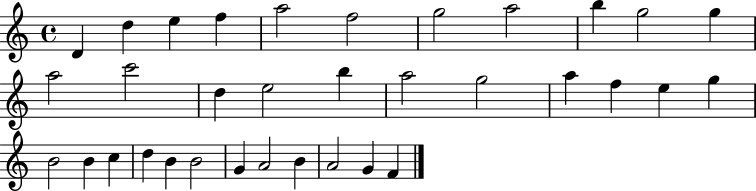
{
  \clef treble
  \time 4/4
  \defaultTimeSignature
  \key c \major
  d'4 d''4 e''4 f''4 | a''2 f''2 | g''2 a''2 | b''4 g''2 g''4 | \break a''2 c'''2 | d''4 e''2 b''4 | a''2 g''2 | a''4 f''4 e''4 g''4 | \break b'2 b'4 c''4 | d''4 b'4 b'2 | g'4 a'2 b'4 | a'2 g'4 f'4 | \break \bar "|."
}